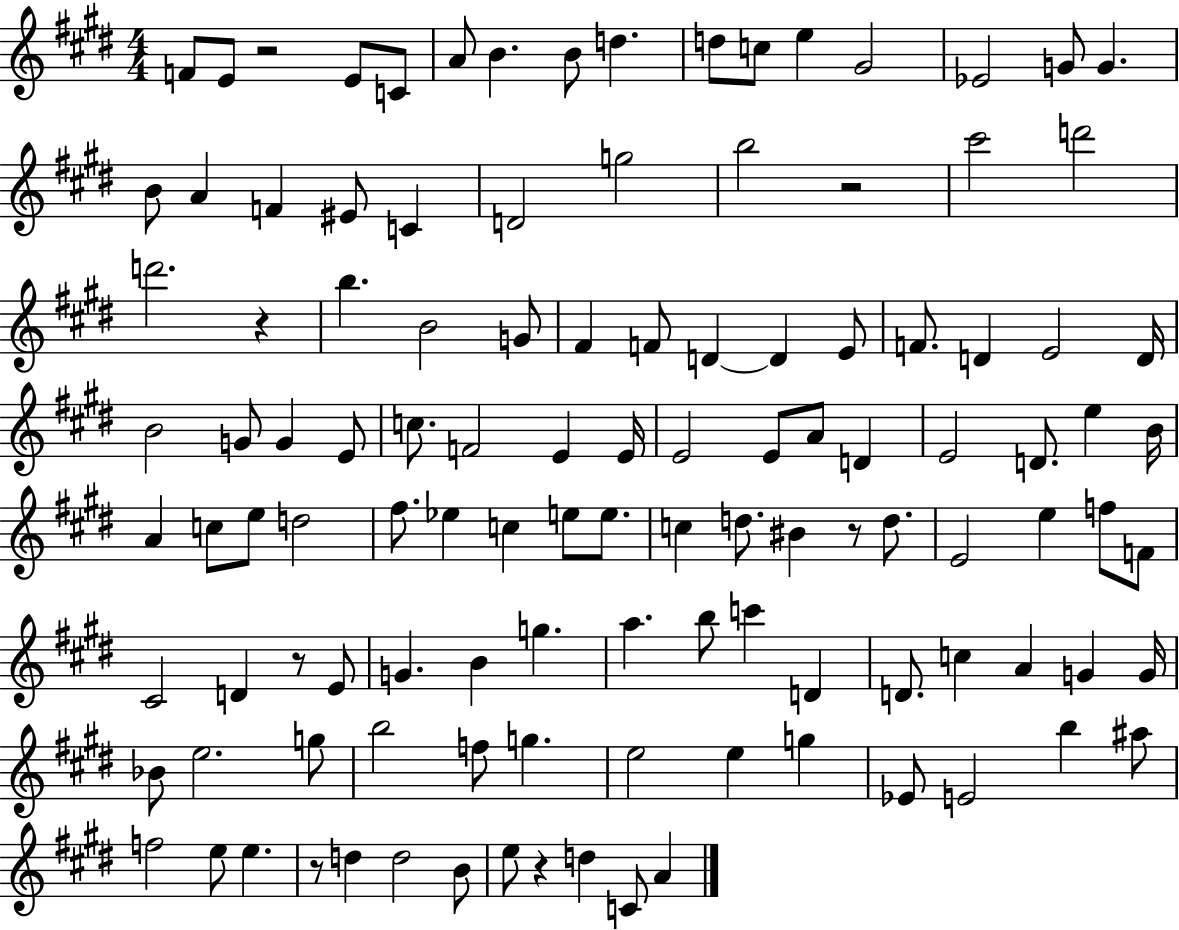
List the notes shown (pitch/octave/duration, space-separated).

F4/e E4/e R/h E4/e C4/e A4/e B4/q. B4/e D5/q. D5/e C5/e E5/q G#4/h Eb4/h G4/e G4/q. B4/e A4/q F4/q E#4/e C4/q D4/h G5/h B5/h R/h C#6/h D6/h D6/h. R/q B5/q. B4/h G4/e F#4/q F4/e D4/q D4/q E4/e F4/e. D4/q E4/h D4/s B4/h G4/e G4/q E4/e C5/e. F4/h E4/q E4/s E4/h E4/e A4/e D4/q E4/h D4/e. E5/q B4/s A4/q C5/e E5/e D5/h F#5/e. Eb5/q C5/q E5/e E5/e. C5/q D5/e. B#4/q R/e D5/e. E4/h E5/q F5/e F4/e C#4/h D4/q R/e E4/e G4/q. B4/q G5/q. A5/q. B5/e C6/q D4/q D4/e. C5/q A4/q G4/q G4/s Bb4/e E5/h. G5/e B5/h F5/e G5/q. E5/h E5/q G5/q Eb4/e E4/h B5/q A#5/e F5/h E5/e E5/q. R/e D5/q D5/h B4/e E5/e R/q D5/q C4/e A4/q